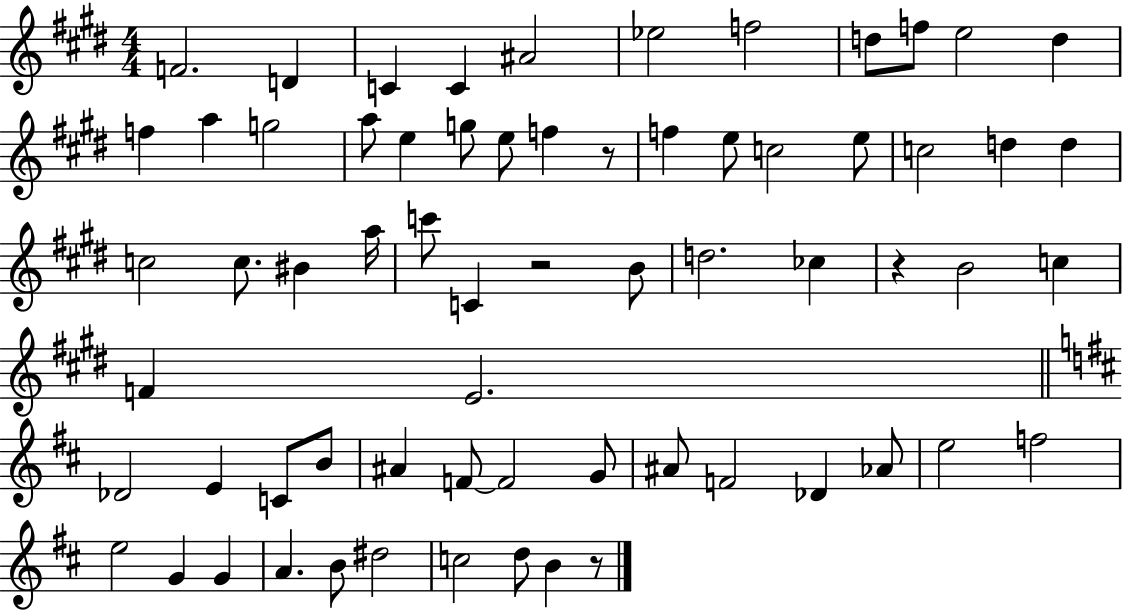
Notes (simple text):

F4/h. D4/q C4/q C4/q A#4/h Eb5/h F5/h D5/e F5/e E5/h D5/q F5/q A5/q G5/h A5/e E5/q G5/e E5/e F5/q R/e F5/q E5/e C5/h E5/e C5/h D5/q D5/q C5/h C5/e. B#4/q A5/s C6/e C4/q R/h B4/e D5/h. Cb5/q R/q B4/h C5/q F4/q E4/h. Db4/h E4/q C4/e B4/e A#4/q F4/e F4/h G4/e A#4/e F4/h Db4/q Ab4/e E5/h F5/h E5/h G4/q G4/q A4/q. B4/e D#5/h C5/h D5/e B4/q R/e